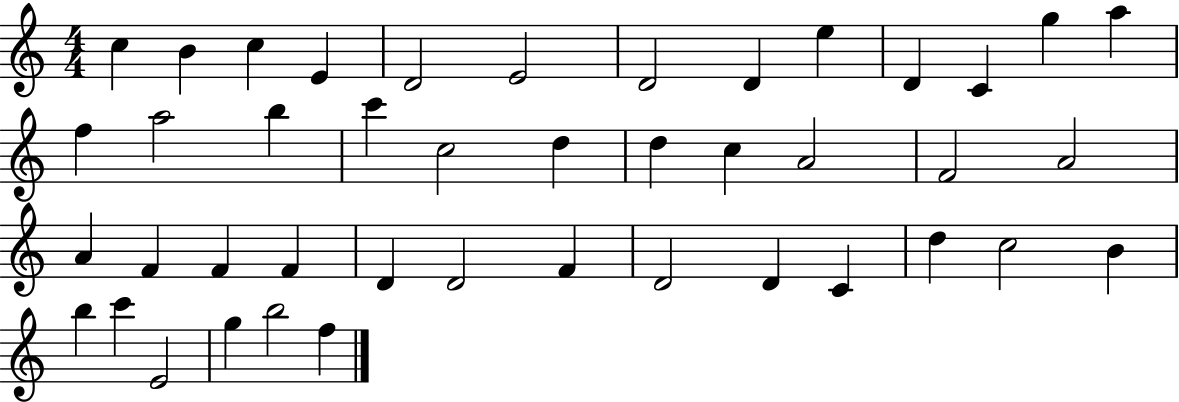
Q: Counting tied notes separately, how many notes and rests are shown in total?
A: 43